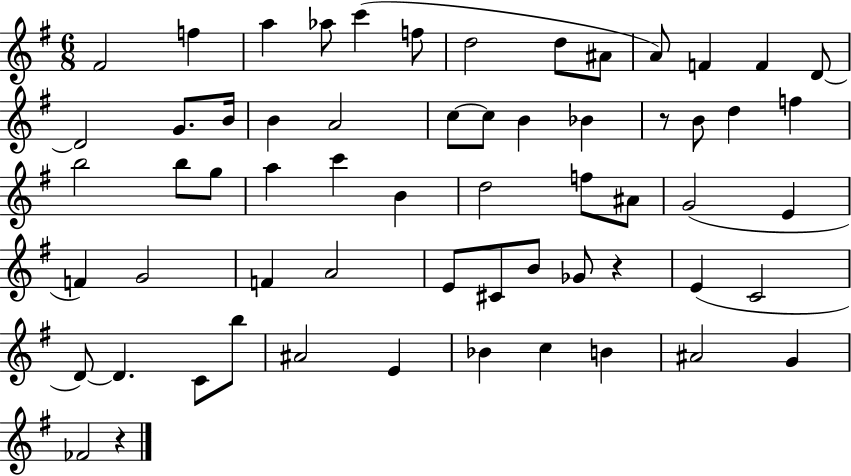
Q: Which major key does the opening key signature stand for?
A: G major